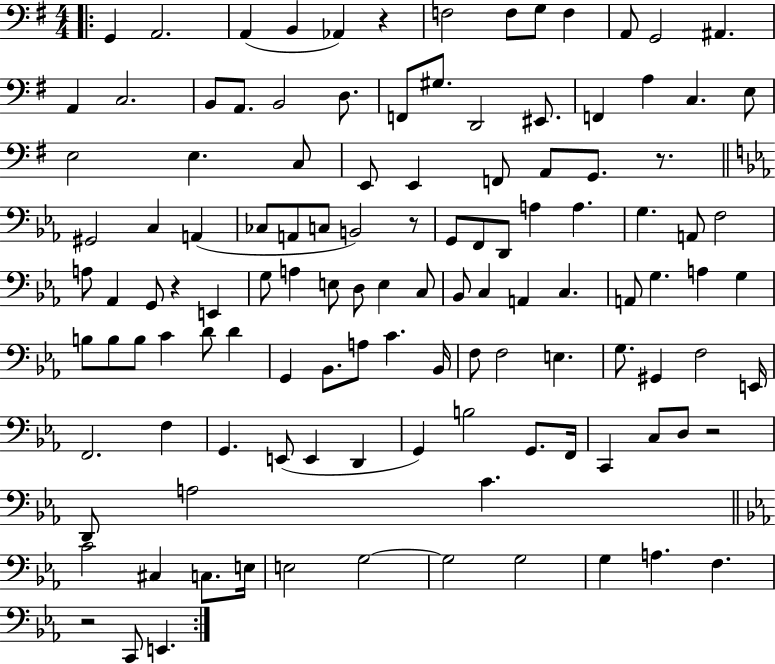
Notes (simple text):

G2/q A2/h. A2/q B2/q Ab2/q R/q F3/h F3/e G3/e F3/q A2/e G2/h A#2/q. A2/q C3/h. B2/e A2/e. B2/h D3/e. F2/e G#3/e. D2/h E#2/e. F2/q A3/q C3/q. E3/e E3/h E3/q. C3/e E2/e E2/q F2/e A2/e G2/e. R/e. G#2/h C3/q A2/q Cb3/e A2/e C3/e B2/h R/e G2/e F2/e D2/e A3/q A3/q. G3/q. A2/e F3/h A3/e Ab2/q G2/e R/q E2/q G3/e A3/q E3/e D3/e E3/q C3/e Bb2/e C3/q A2/q C3/q. A2/e G3/q. A3/q G3/q B3/e B3/e B3/e C4/q D4/e D4/q G2/q Bb2/e. A3/e C4/q. Bb2/s F3/e F3/h E3/q. G3/e. G#2/q F3/h E2/s F2/h. F3/q G2/q. E2/e E2/q D2/q G2/q B3/h G2/e. F2/s C2/q C3/e D3/e R/h D2/e A3/h C4/q. C4/h C#3/q C3/e. E3/s E3/h G3/h G3/h G3/h G3/q A3/q. F3/q. R/h C2/e E2/q.